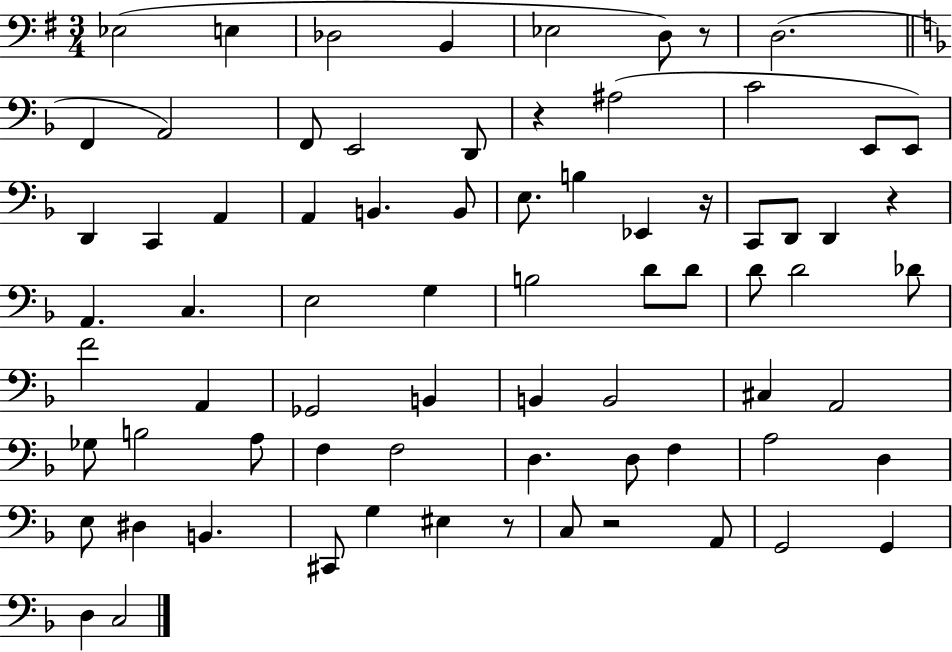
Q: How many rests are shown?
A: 6